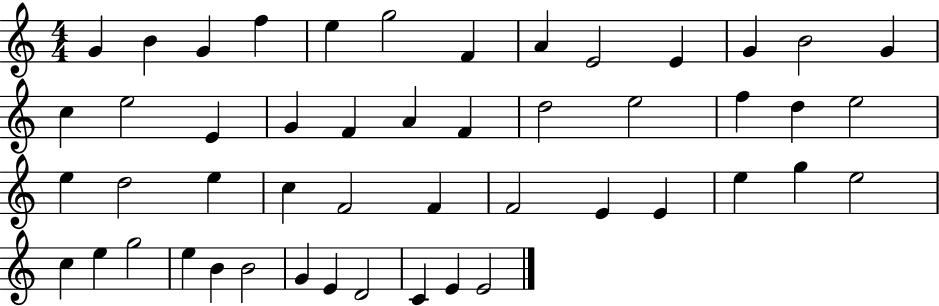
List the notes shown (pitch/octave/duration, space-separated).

G4/q B4/q G4/q F5/q E5/q G5/h F4/q A4/q E4/h E4/q G4/q B4/h G4/q C5/q E5/h E4/q G4/q F4/q A4/q F4/q D5/h E5/h F5/q D5/q E5/h E5/q D5/h E5/q C5/q F4/h F4/q F4/h E4/q E4/q E5/q G5/q E5/h C5/q E5/q G5/h E5/q B4/q B4/h G4/q E4/q D4/h C4/q E4/q E4/h